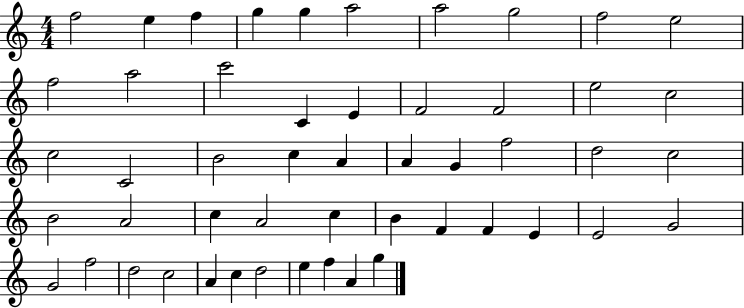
F5/h E5/q F5/q G5/q G5/q A5/h A5/h G5/h F5/h E5/h F5/h A5/h C6/h C4/q E4/q F4/h F4/h E5/h C5/h C5/h C4/h B4/h C5/q A4/q A4/q G4/q F5/h D5/h C5/h B4/h A4/h C5/q A4/h C5/q B4/q F4/q F4/q E4/q E4/h G4/h G4/h F5/h D5/h C5/h A4/q C5/q D5/h E5/q F5/q A4/q G5/q